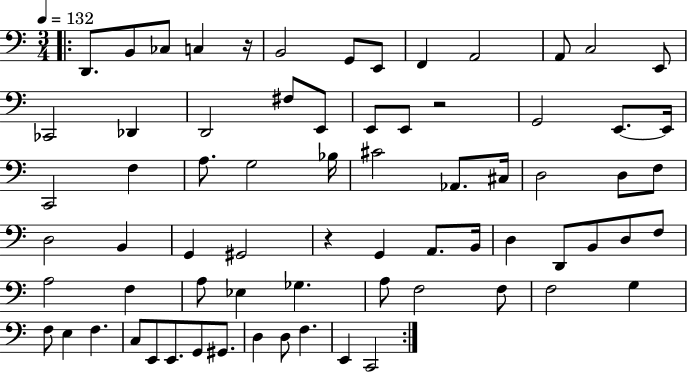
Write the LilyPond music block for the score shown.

{
  \clef bass
  \numericTimeSignature
  \time 3/4
  \key c \major
  \tempo 4 = 132
  \repeat volta 2 { \bar ".|:" d,8. b,8 ces8 c4 r16 | b,2 g,8 e,8 | f,4 a,2 | a,8 c2 e,8 | \break ces,2 des,4 | d,2 fis8 e,8 | e,8 e,8 r2 | g,2 e,8.~ e,16 | \break c,2 f4 | a8. g2 bes16 | cis'2 aes,8. cis16 | d2 d8 f8 | \break d2 b,4 | g,4 gis,2 | r4 g,4 a,8. b,16 | d4 d,8 b,8 d8 f8 | \break a2 f4 | a8 ees4 ges4. | a8 f2 f8 | f2 g4 | \break f8 e4 f4. | c8 e,8 e,8. g,8 gis,8. | d4 d8 f4. | e,4 c,2 | \break }
}